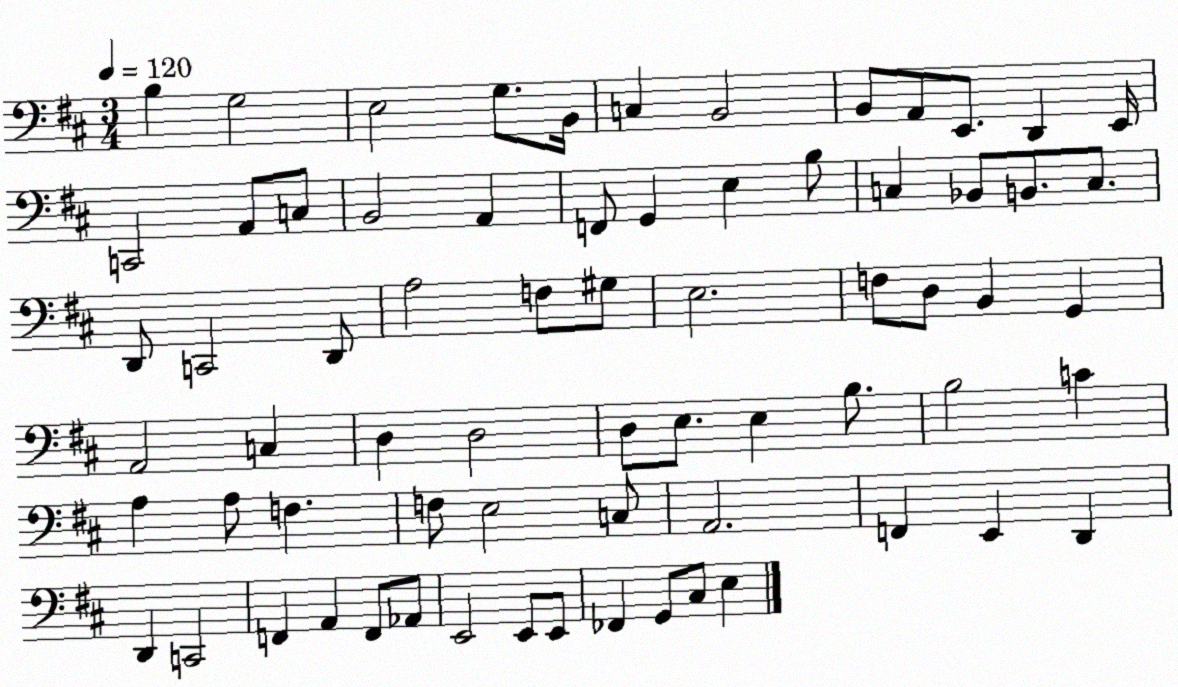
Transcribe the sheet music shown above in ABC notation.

X:1
T:
M:3/4
L:1/8
Q:1/4=120
K:D clef=bass
B,2 G,4 | E,4 G,3/2 B,,/2 | =C,2 B,,4 | B,, A,, E,,3/2 D,,2 E,,/2 |
=C,,4 A,, =C, | B,,4 A,,2 | =F,, G,,2 E,2 B, | =C,2 _B,, =B,,3/2 =C,3/2 |
D,, =C,,4 D,, | A,4 =F, ^G, | E,6 | =F, D, B,,2 G,,2 |
A,,4 =C,2 | D,2 D,4 | D, E,3/2 E,2 B,3/2 | B,4 =C2 |
A,2 A, =F,3 | =F, E,4 =C, | A,,6 | =F,,2 E,,2 D,,2 |
D,,2 =C,,4 | =F,,2 A,,2 =F,, _A,, | E,,4 E,, E,, | _F,,2 G,, C, E,2 |]